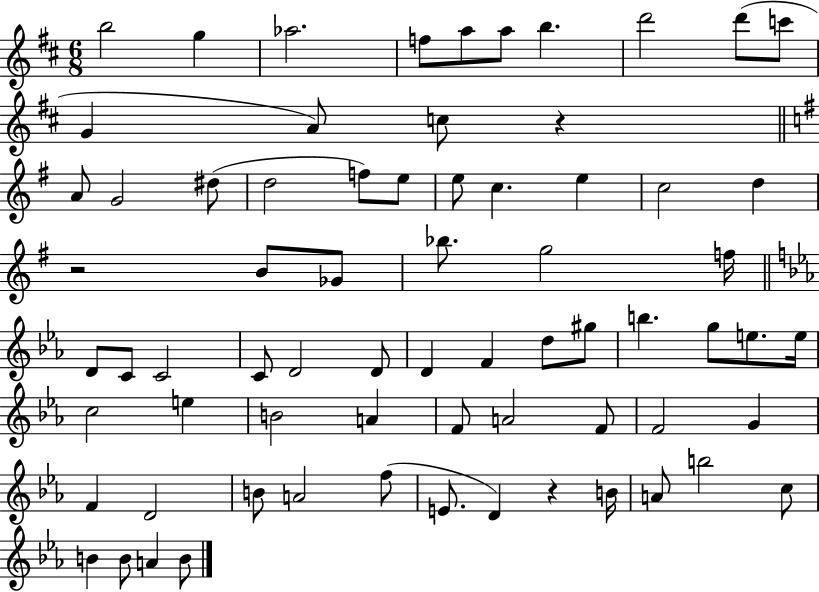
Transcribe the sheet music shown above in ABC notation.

X:1
T:
M:6/8
L:1/8
K:D
b4 g2 | _a6 | =f a a b3 | d'4 (d' =c' |
G2 A) =c z2 ||
K:G
A G4 (^d | d4 =f) e | e c3 e2 | c4 d2 |
z4 B _G | _b3/2 g4 =f/2 ||
K:Cm
D C C4 | C D4 D | D2 F2 d ^g | =b3 g =e3/2 =e/2 |
c4 =e2 | =B4 =A2 | F =A4 F | F4 G2 |
F2 D4 | =B =A4 (f | =E3/2 D2) z2 =B/2 | =A =b4 c |
=B2 =B =A2 =B |]